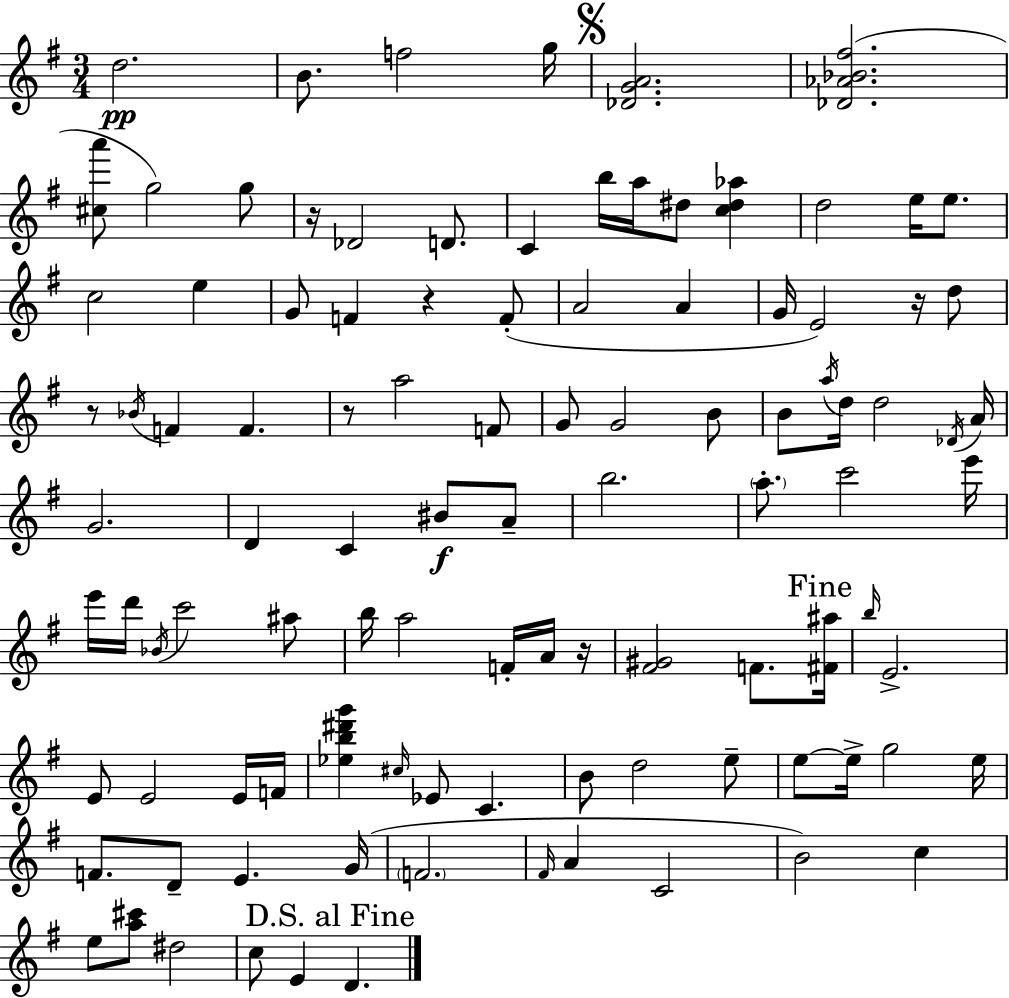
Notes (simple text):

D5/h. B4/e. F5/h G5/s [Db4,G4,A4]/h. [Db4,Ab4,Bb4,F#5]/h. [C#5,A6]/e G5/h G5/e R/s Db4/h D4/e. C4/q B5/s A5/s D#5/e [C5,D#5,Ab5]/q D5/h E5/s E5/e. C5/h E5/q G4/e F4/q R/q F4/e A4/h A4/q G4/s E4/h R/s D5/e R/e {Bb4/s} F4/q F4/q. R/e A5/h F4/e G4/e G4/h B4/e B4/e {A5/s} D5/s D5/h {Db4/s} A4/s G4/h. D4/q C4/q B#4/e A4/e B5/h. A5/e. C6/h E6/s E6/s D6/s {Bb4/s} C6/h A#5/e B5/s A5/h F4/s A4/s R/s [F#4,G#4]/h F4/e. [F#4,A#5]/s {B5/s} E4/h. E4/e E4/h E4/s F4/s [Eb5,B5,D#6,G6]/q {C#5/s} Eb4/e C4/q. B4/e D5/h E5/e E5/e E5/s G5/h E5/s F4/e. D4/e E4/q. G4/s F4/h. {F#4/s} A4/q C4/h B4/h C5/q E5/e [A5,C#6]/e D#5/h C5/e E4/q D4/q.